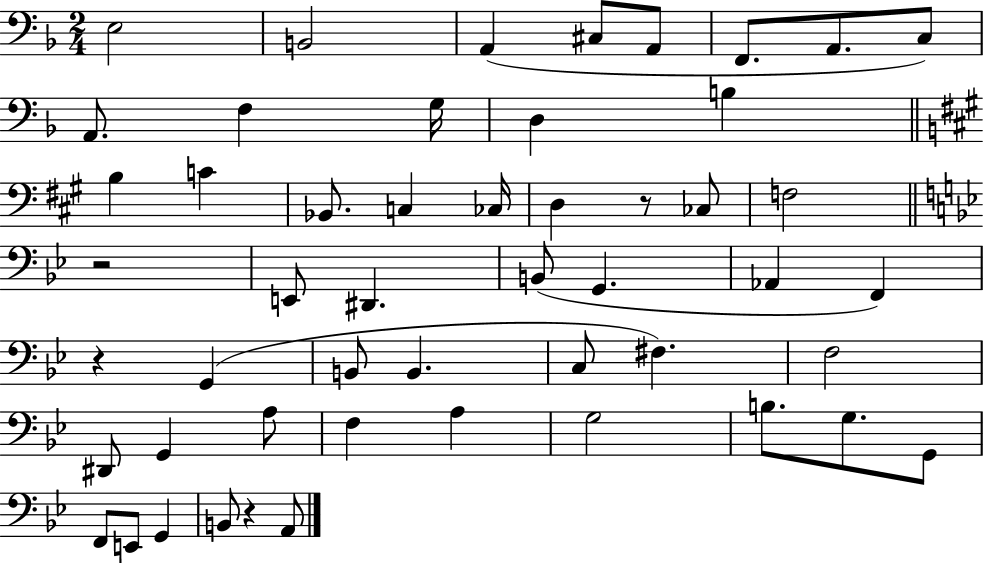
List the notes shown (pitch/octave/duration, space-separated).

E3/h B2/h A2/q C#3/e A2/e F2/e. A2/e. C3/e A2/e. F3/q G3/s D3/q B3/q B3/q C4/q Bb2/e. C3/q Cb3/s D3/q R/e Cb3/e F3/h R/h E2/e D#2/q. B2/e G2/q. Ab2/q F2/q R/q G2/q B2/e B2/q. C3/e F#3/q. F3/h D#2/e G2/q A3/e F3/q A3/q G3/h B3/e. G3/e. G2/e F2/e E2/e G2/q B2/e R/q A2/e